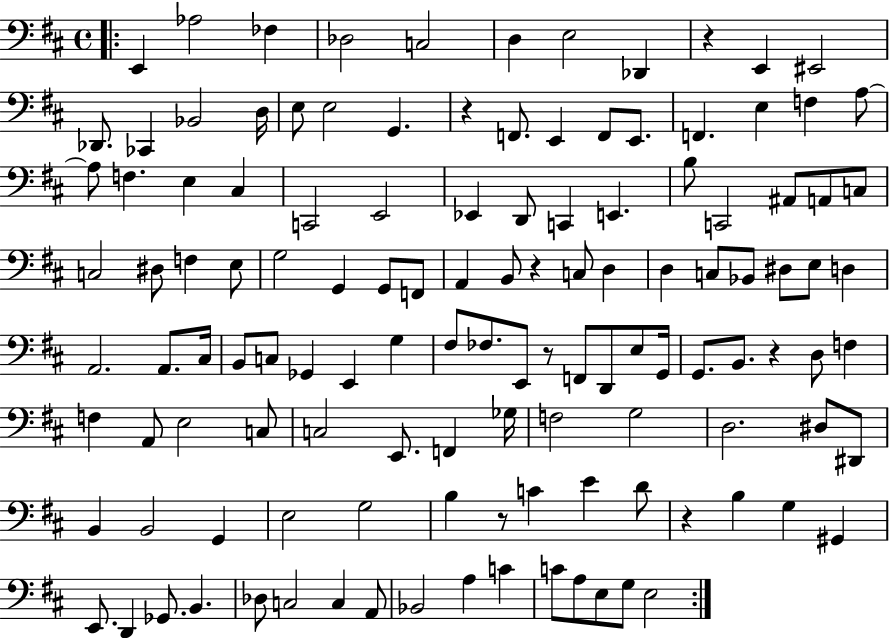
E2/q Ab3/h Fb3/q Db3/h C3/h D3/q E3/h Db2/q R/q E2/q E#2/h Db2/e. Cb2/q Bb2/h D3/s E3/e E3/h G2/q. R/q F2/e. E2/q F2/e E2/e. F2/q. E3/q F3/q A3/e A3/e F3/q. E3/q C#3/q C2/h E2/h Eb2/q D2/e C2/q E2/q. B3/e C2/h A#2/e A2/e C3/e C3/h D#3/e F3/q E3/e G3/h G2/q G2/e F2/e A2/q B2/e R/q C3/e D3/q D3/q C3/e Bb2/e D#3/e E3/e D3/q A2/h. A2/e. C#3/s B2/e C3/e Gb2/q E2/q G3/q F#3/e Fb3/e. E2/e R/e F2/e D2/e E3/e G2/s G2/e. B2/e. R/q D3/e F3/q F3/q A2/e E3/h C3/e C3/h E2/e. F2/q Gb3/s F3/h G3/h D3/h. D#3/e D#2/e B2/q B2/h G2/q E3/h G3/h B3/q R/e C4/q E4/q D4/e R/q B3/q G3/q G#2/q E2/e. D2/q Gb2/e. B2/q. Db3/e C3/h C3/q A2/e Bb2/h A3/q C4/q C4/e A3/e E3/e G3/e E3/h